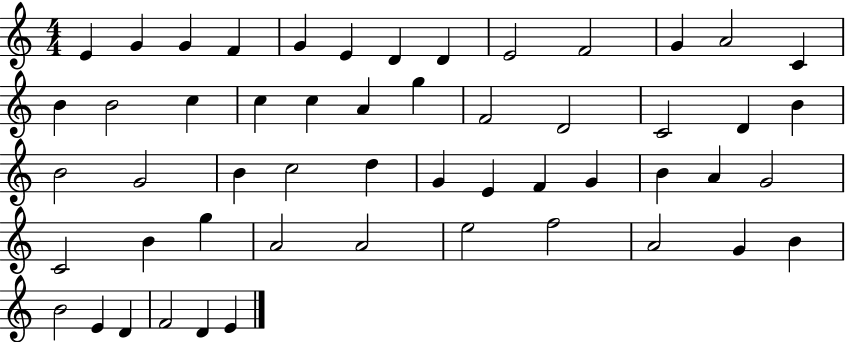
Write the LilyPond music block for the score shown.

{
  \clef treble
  \numericTimeSignature
  \time 4/4
  \key c \major
  e'4 g'4 g'4 f'4 | g'4 e'4 d'4 d'4 | e'2 f'2 | g'4 a'2 c'4 | \break b'4 b'2 c''4 | c''4 c''4 a'4 g''4 | f'2 d'2 | c'2 d'4 b'4 | \break b'2 g'2 | b'4 c''2 d''4 | g'4 e'4 f'4 g'4 | b'4 a'4 g'2 | \break c'2 b'4 g''4 | a'2 a'2 | e''2 f''2 | a'2 g'4 b'4 | \break b'2 e'4 d'4 | f'2 d'4 e'4 | \bar "|."
}